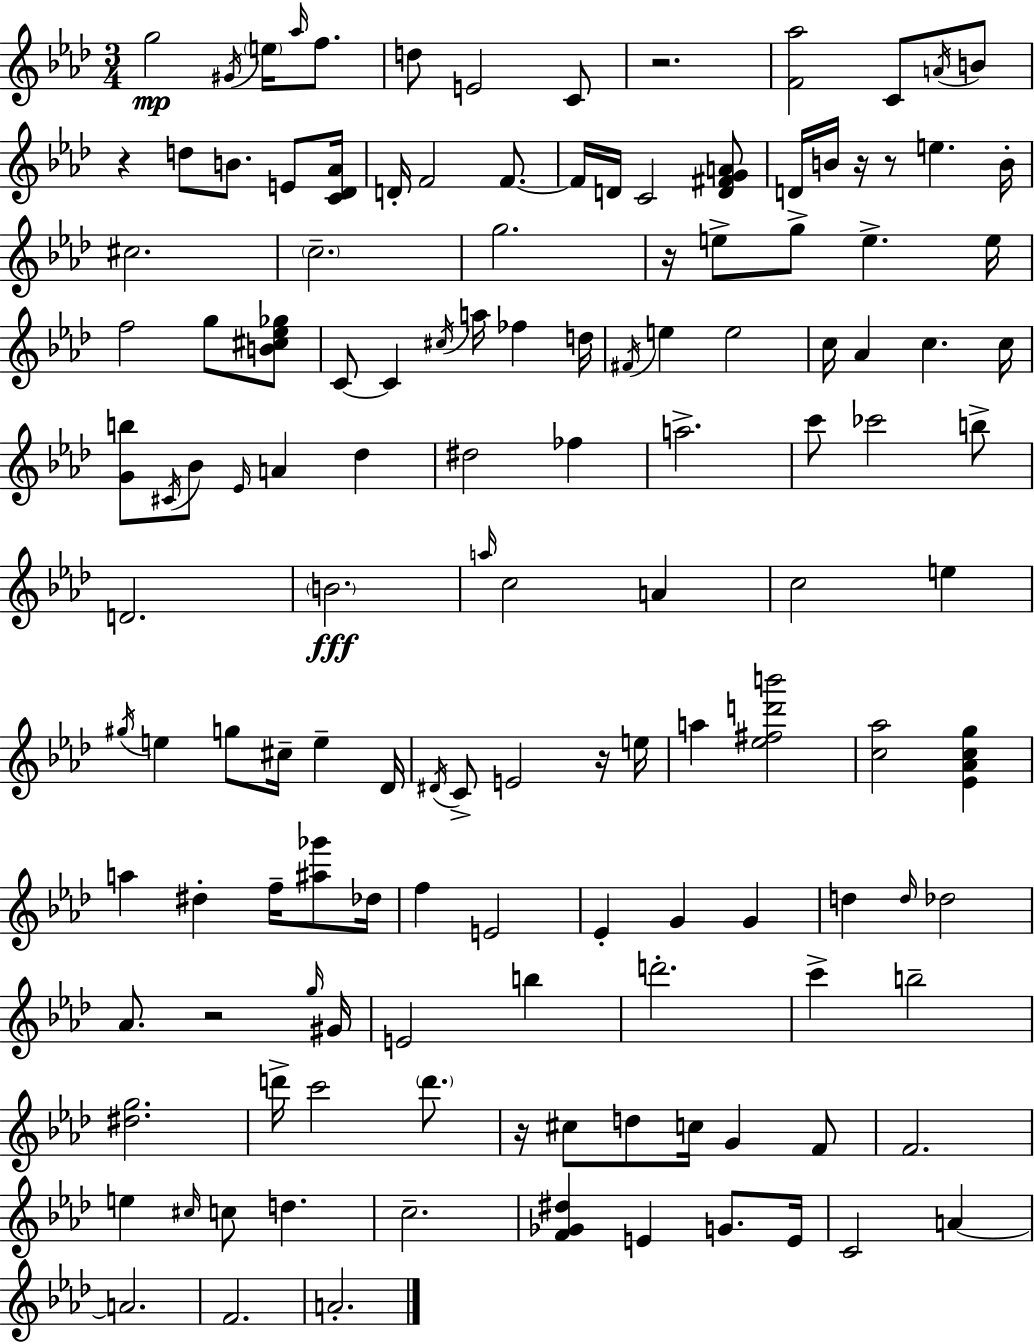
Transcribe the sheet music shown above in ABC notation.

X:1
T:
M:3/4
L:1/8
K:Fm
!mp!g4 {/^G/2} =e/2 {a/2} f3/2 | =d =E4 C | z6 | [Fa]4 C {/=A/2} =B |
z2 =d =B3/2 =E [C_DA]/2 | .=D/2 F4 F3/2- | F/2 =D/2 C4 [=D^FG=A] | =D/2 =B/2 z/2 z =e3 .=B/2 |
^c6 | !tenuto!c6 | g6 | z/2 !accent!=e !accent!g !accent!=e3 =e/2 |
f4 g [=B^ce_g] | C- C2 {/^c/2} =a/2 _f2 =d/2 | {/^F/2} =e2 =e4 | c/2 A2 c3 c/2 |
[G=b] {/^C/2} _B {E/2} =A2 d2 | ^d4 _f2 | !accent!=a6 | c' _c'4 !accent!=b |
=D6 | !fff!=B6 | {=a/2} c4 =A2 | c4 =e2 |
{/^g/2} =e2 =g !tenuto!^c/2 !tenuto!=e2 D/2 | {/^D/2} !accent!C =E4 z/2 =e/2 | =a2 [e^f=d'=b']4 | [ca]4 [EAcg]2 |
=a2 .^d2 !tenuto!f/2 [^a_g'] _d/2 | f2 =E4 | .E2 G2 G2 | =d2 {=d/2} _d4 |
A3/2 z4 {g/2} ^G/2 | =E4 =b2 | .=d'6 | !accent!c'2 !tenuto!=b4 |
[^dg]6 | !accent!=d'/2 c'4 =d'3/2 | z/2 ^c =d =c/2 G2 F | F6 |
=e2 {^c/2} =c =d3 | !tenuto!c6 | [F_G^d]2 =E2 =G3/2 =E/2 | C4 =A2- |
=A6 | F6 | .=A6 |]